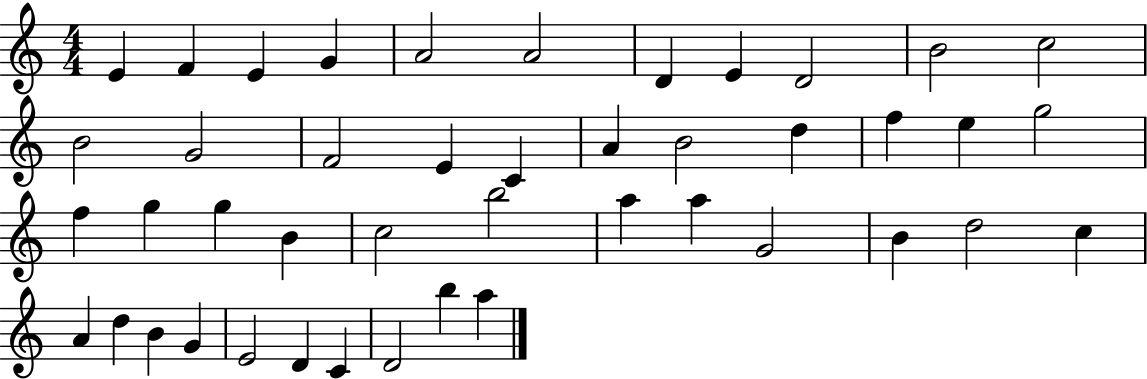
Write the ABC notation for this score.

X:1
T:
M:4/4
L:1/8
K:C
E2 F2 E2 G2 | A4 A4 | D2 E2 D4 | B4 c4 |
B4 G4 | F4 E2 C2 | A2 B4 d2 | f2 e2 g4 |
f2 g2 g2 B2 | c4 b4 | a2 a2 G4 | B2 d4 c2 |
A2 d2 B2 G2 | E4 D2 C2 | D4 b2 a2 |]